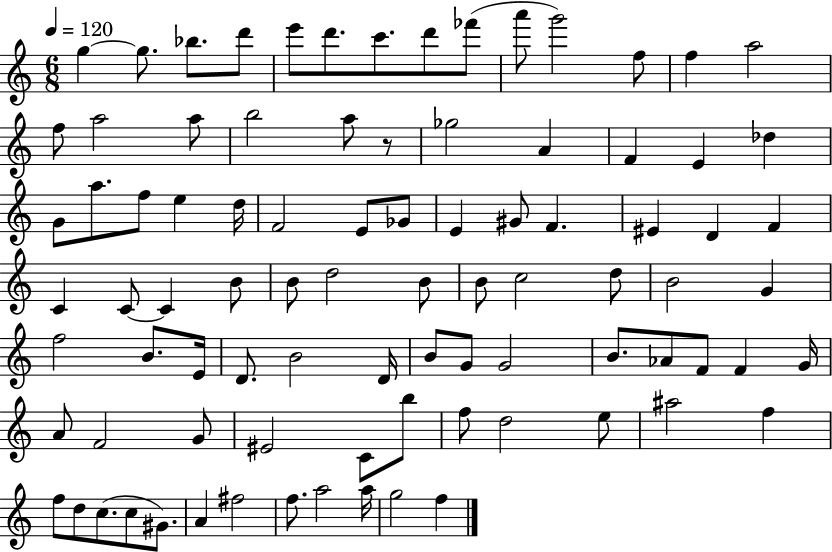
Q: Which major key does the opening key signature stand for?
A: C major